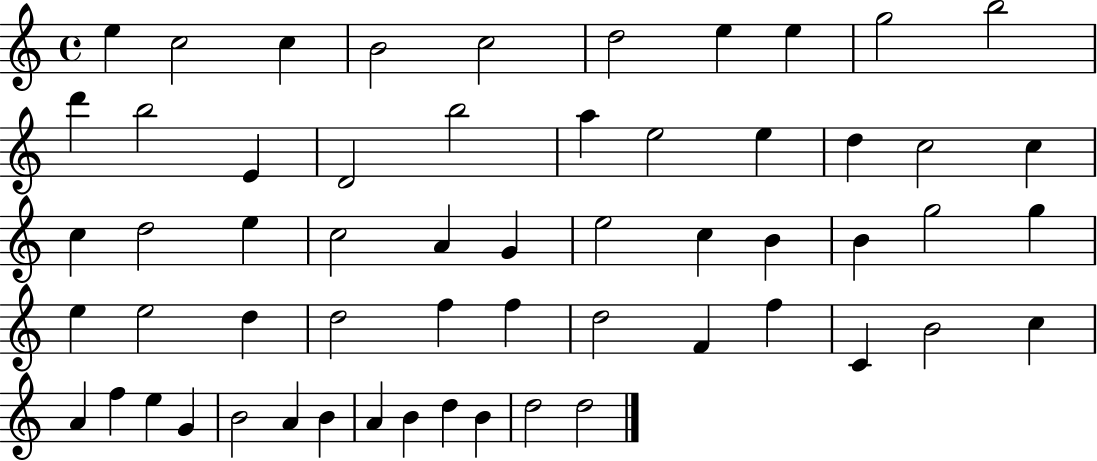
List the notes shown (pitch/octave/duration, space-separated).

E5/q C5/h C5/q B4/h C5/h D5/h E5/q E5/q G5/h B5/h D6/q B5/h E4/q D4/h B5/h A5/q E5/h E5/q D5/q C5/h C5/q C5/q D5/h E5/q C5/h A4/q G4/q E5/h C5/q B4/q B4/q G5/h G5/q E5/q E5/h D5/q D5/h F5/q F5/q D5/h F4/q F5/q C4/q B4/h C5/q A4/q F5/q E5/q G4/q B4/h A4/q B4/q A4/q B4/q D5/q B4/q D5/h D5/h